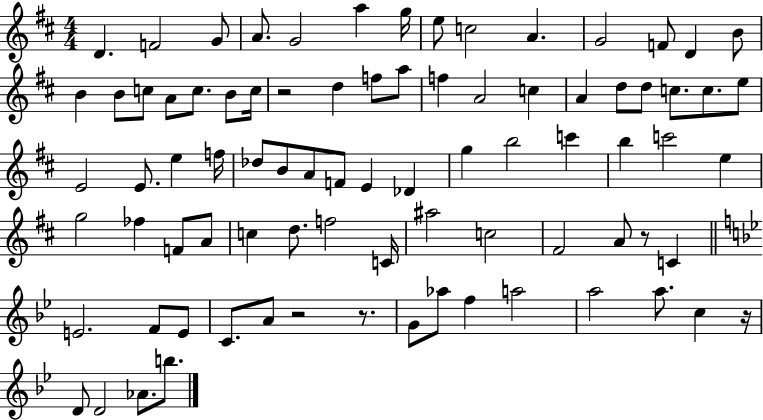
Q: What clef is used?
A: treble